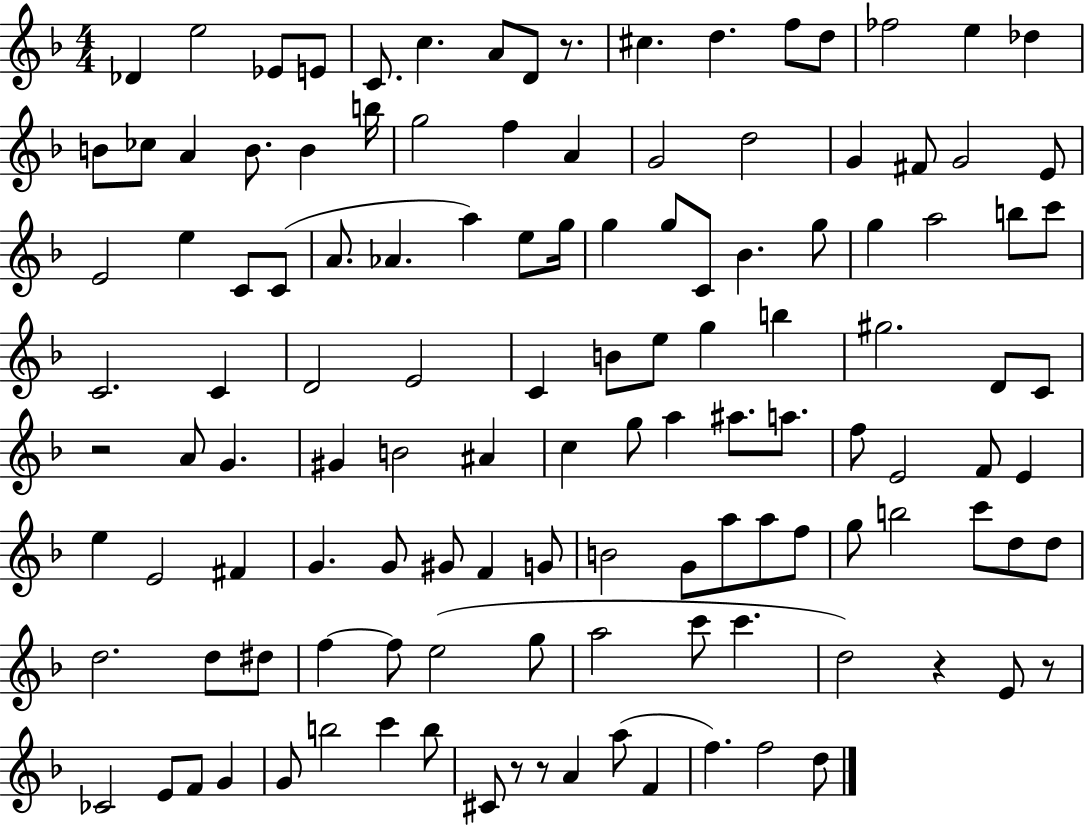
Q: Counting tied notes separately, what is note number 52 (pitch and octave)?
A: E4